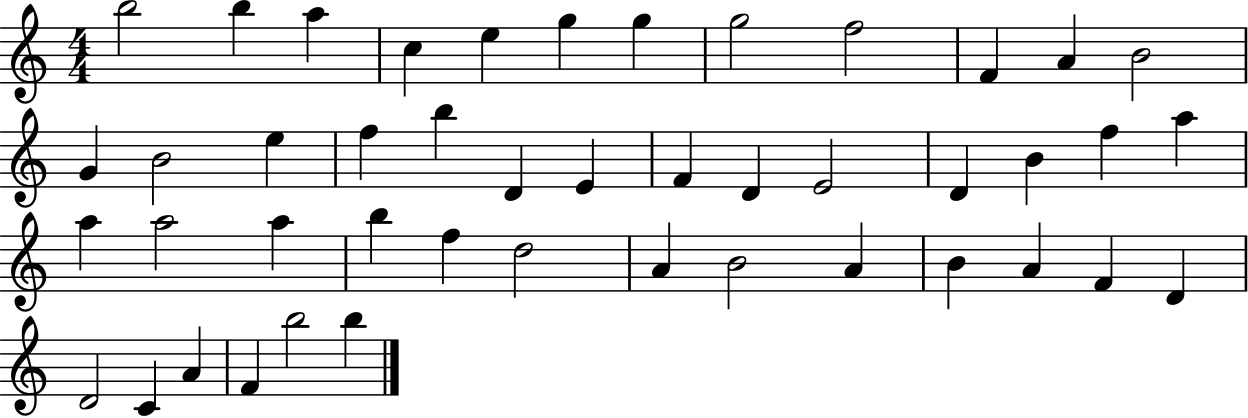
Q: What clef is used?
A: treble